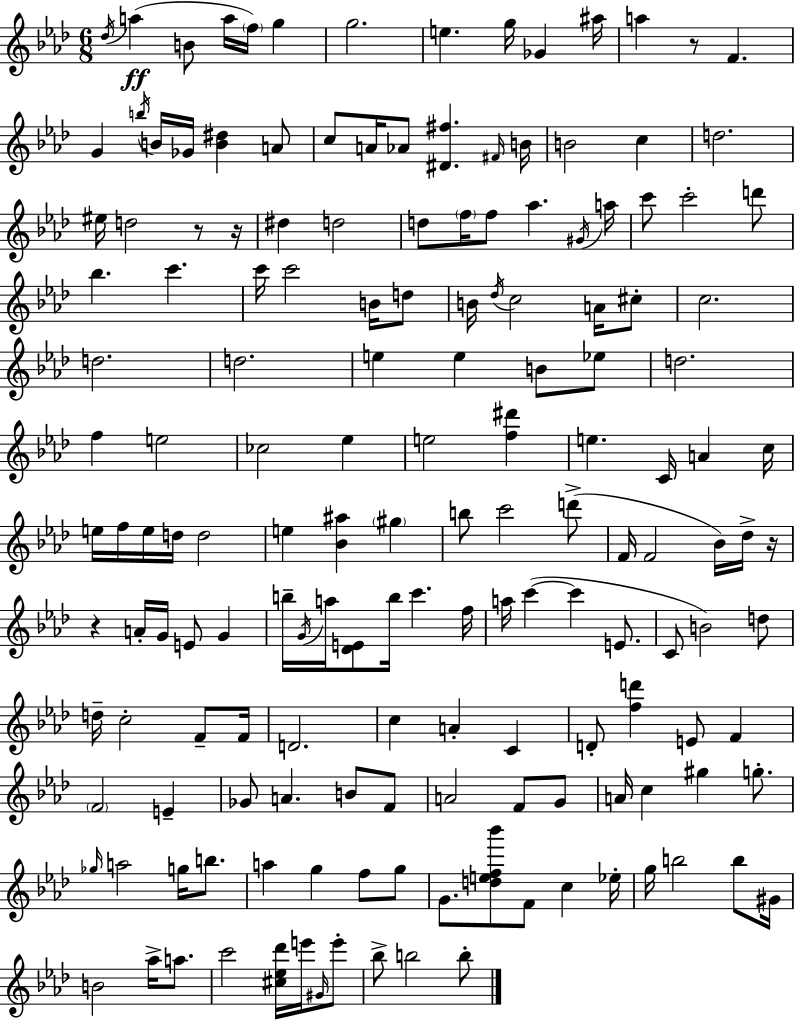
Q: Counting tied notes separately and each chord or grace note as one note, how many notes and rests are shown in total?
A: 161